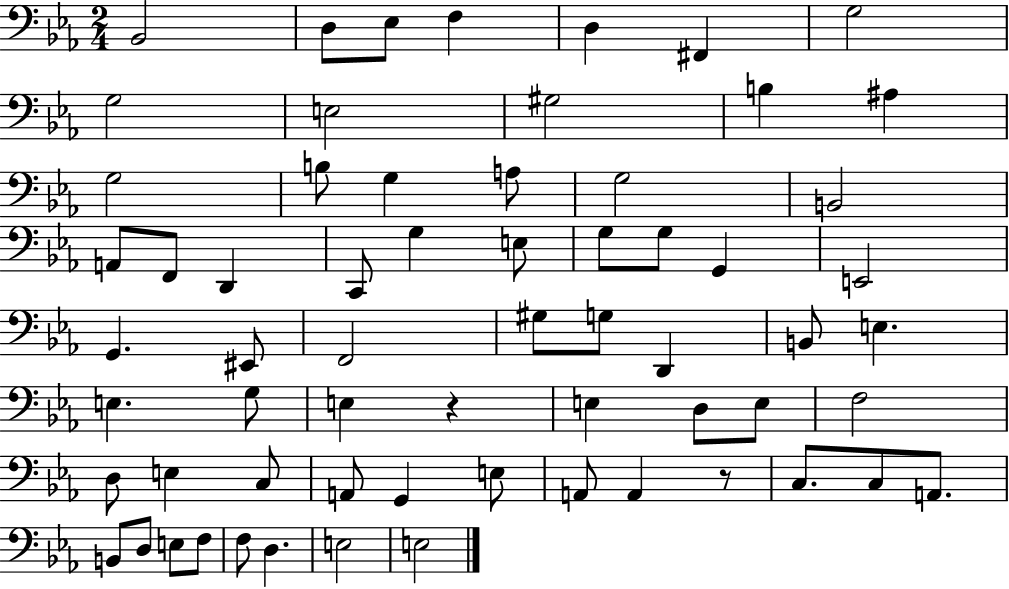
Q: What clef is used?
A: bass